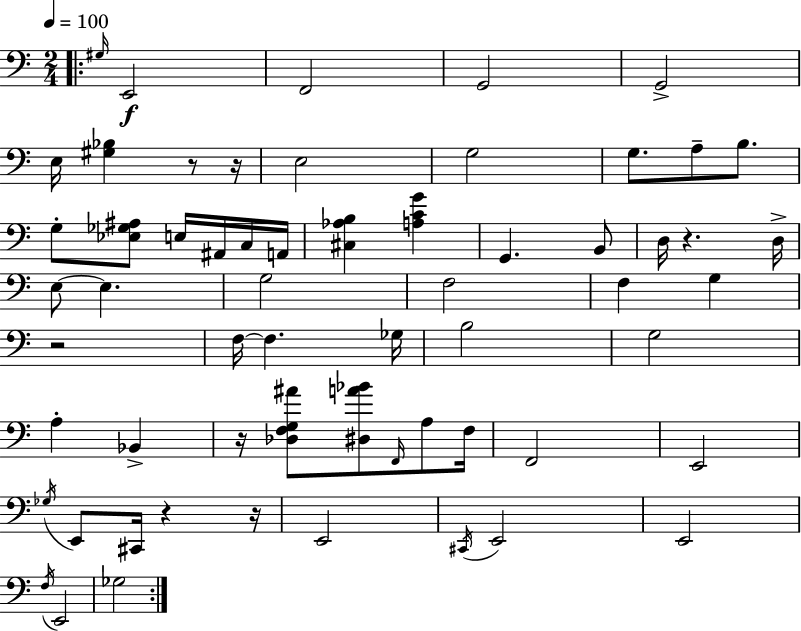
X:1
T:
M:2/4
L:1/8
Q:1/4=100
K:Am clef=bass
|: {^G,/2} !f!E,,4 | F,,4 | G,,4 | !accent!G,,4 |
E,/2 [^G,_B,]2 z z/2 | E,4 | G,4 | G,3/2 !tenuto!A, B,3/2 |
.G, [_E,_G,^A,] =E,/2 ^A,,/2 C,/2 =A,,/2 | [^C,_A,B,]2 [=A,=CG]2 | G,,3 B,, | D,/2 z3 !accent!D,/2 |
E,- E,3 | G,4 | F,4 | F,2 G,2 |
z4 | F,/2- F,3 _G,/2 | B,4 | G,4 |
.A,2 !accent!_B,,2 | z/2 [_D,F,G,^A] [^D,=A_B] {F,,/2} =A, F,/2 | F,,4 | E,,4 |
{/_G,/2} E,, ^C,,/2 z2 z/2 | E,,4 | {/^C,,/2} E,,4 | E,,4 |
{/F,/2} E,,4 | _G,4 :|